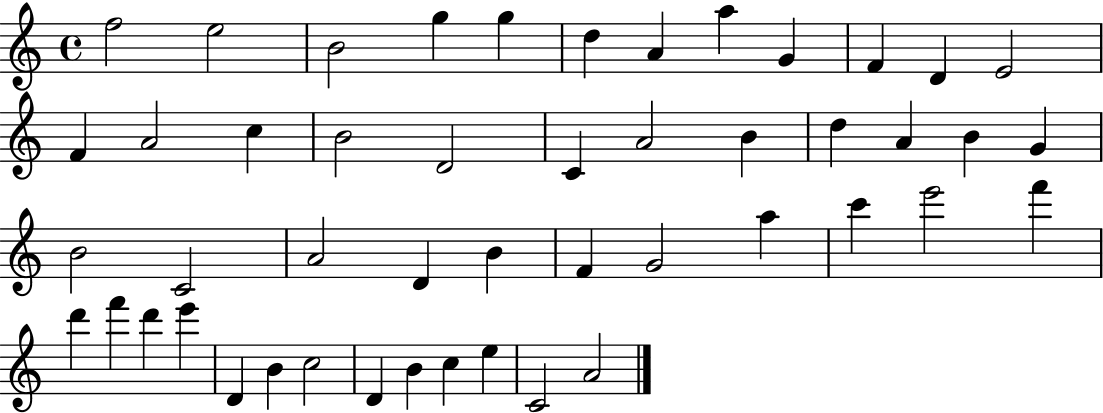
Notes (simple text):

F5/h E5/h B4/h G5/q G5/q D5/q A4/q A5/q G4/q F4/q D4/q E4/h F4/q A4/h C5/q B4/h D4/h C4/q A4/h B4/q D5/q A4/q B4/q G4/q B4/h C4/h A4/h D4/q B4/q F4/q G4/h A5/q C6/q E6/h F6/q D6/q F6/q D6/q E6/q D4/q B4/q C5/h D4/q B4/q C5/q E5/q C4/h A4/h